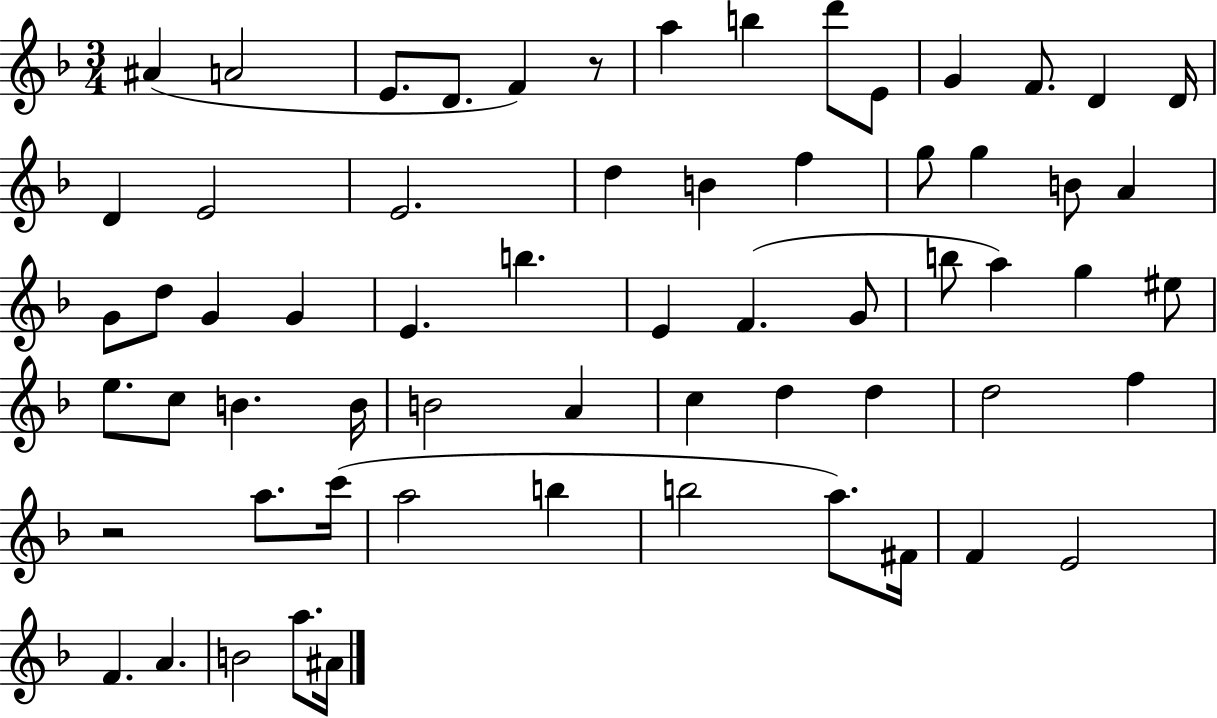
X:1
T:
M:3/4
L:1/8
K:F
(^A2 =A4 | E3/2 D3/2 F2) z | a2 =b2 d' E | G2 F3/2 D2 D/2 |
D2 E4 | E6 | d2 =B2 f2 | g g2 =B A2 |
G d G2 G2 | E3 =b3 | E2 (F3 G | =b a2) g2 ^e |
e3/2 c =B3 =B/2 | =B4 A2 | c2 d2 d2 | d4 f2 |
z4 a3/2 (c'/2 | a4 =b2 | =b4 a3/2) ^F/2 | F2 E4 |
F3 A3 | =B4 a3/2 ^A/2 |]